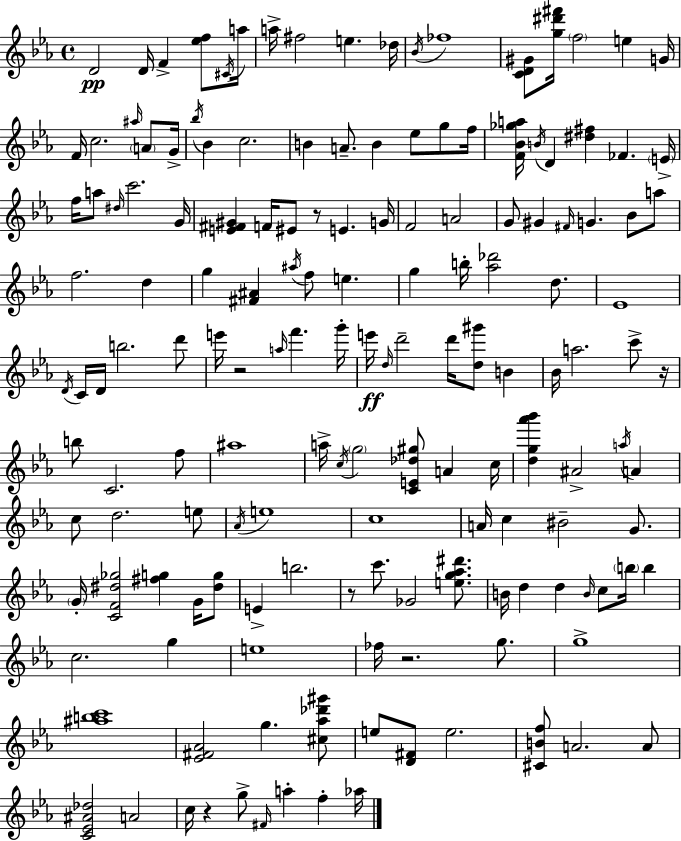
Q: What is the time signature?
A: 4/4